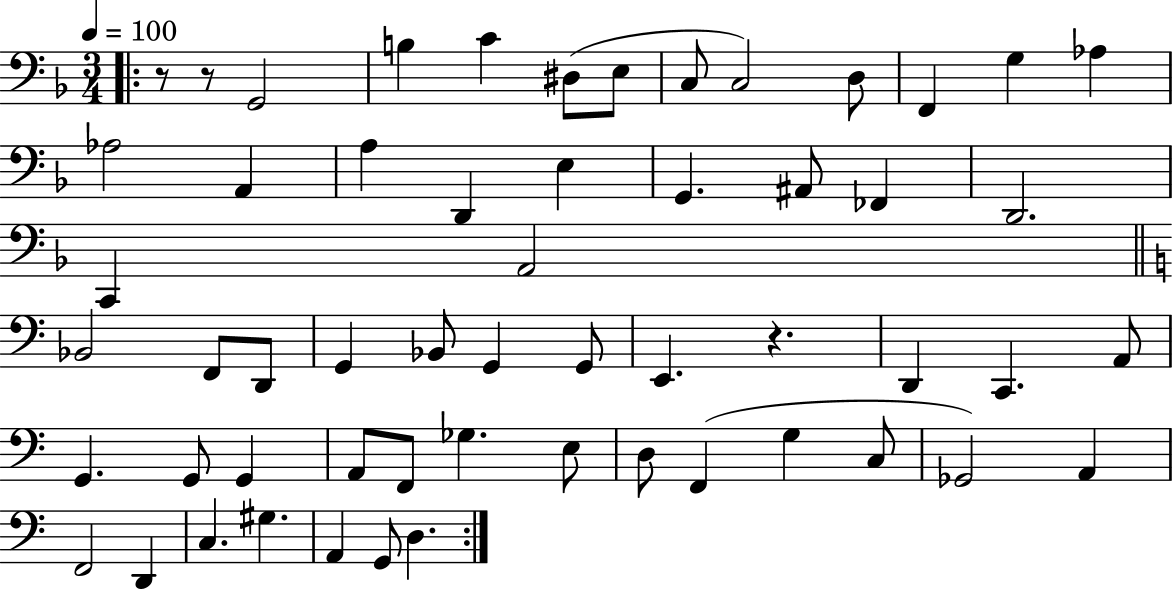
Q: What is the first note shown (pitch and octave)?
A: G2